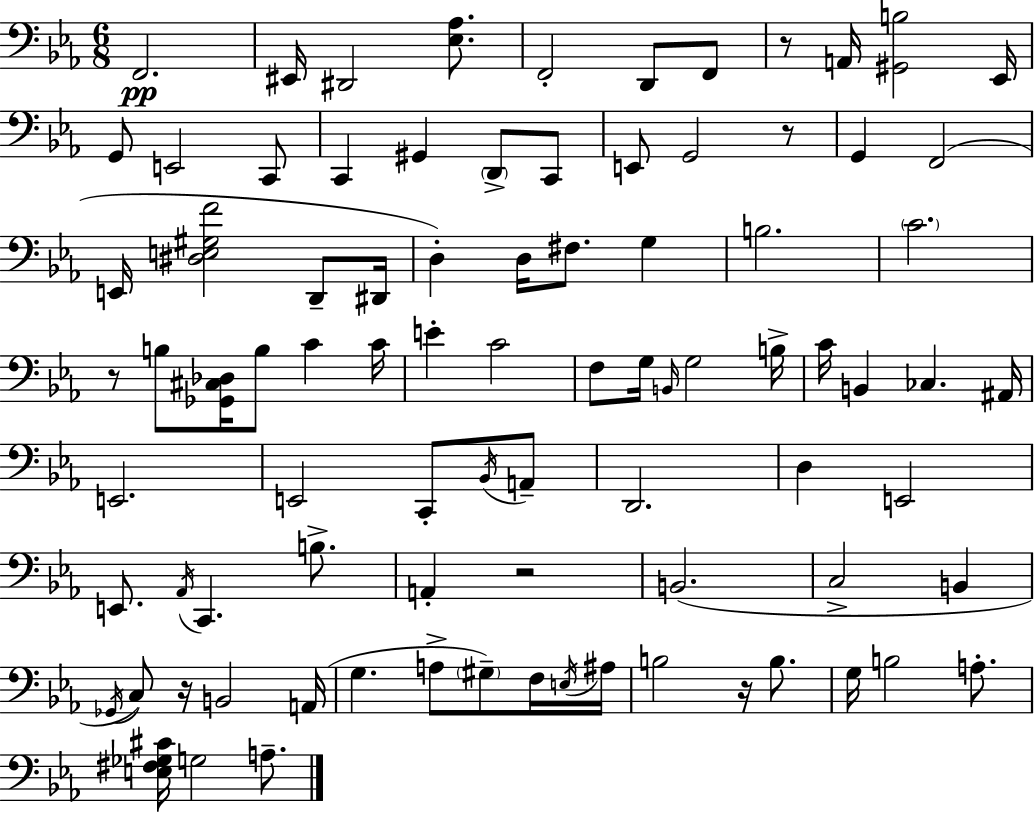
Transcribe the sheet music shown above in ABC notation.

X:1
T:
M:6/8
L:1/8
K:Eb clef=bass
!pp!F,,6 | ^E,,/2 ^D,,4 [_E,A,]3/2 | .F,,4 D,, F,, | z =A,,/2 [^G,,=B,]4 E,,/2 |
G,, =E,,4 C,, | C,,2 ^G,,2 !accent!D,, C,, | =E,, G,,4 z | G,,2 (F,,4 |
=E,,/2 [^D,=E,^G,F]4 !tenuto!=D,, ^D,,/2 | .D,2) D,/2 ^F,3/2 G,2 | =B,6 | C6 |
z =B, [_G,,^C,_D,]/2 =B, =C2 =C/2 | .=E2 C4 | F, G,/2 {=B,,/2} G,4 !accent!=B,/2 | C/2 =B,,2 _C,3 ^A,,/2 |
=E,,6 | =E,,4 .C,, {/B,,/2} !tenuto!=A,, | D,,6 | D,2 =E,,4 |
=E,,3/2 {/A,,/2} C,,3 !accent!=B,3/2 | .=A,,2 z4 | (=B,,6 | !accent!C,4 =B,,2 |
{/_G,,/2} C,) z/2 =B,,4 (=A,,/2 | G,3 !accent!=A, !tenuto!^G,) F,/2 {/=E,/2} ^A,/2 | =B,4 z/2 =B,3/2 | G,/2 =B,4 .=A,3/2 |
[=E,^F,_G,^C]/2 =G,4 !tenuto!=A,3/2 |]